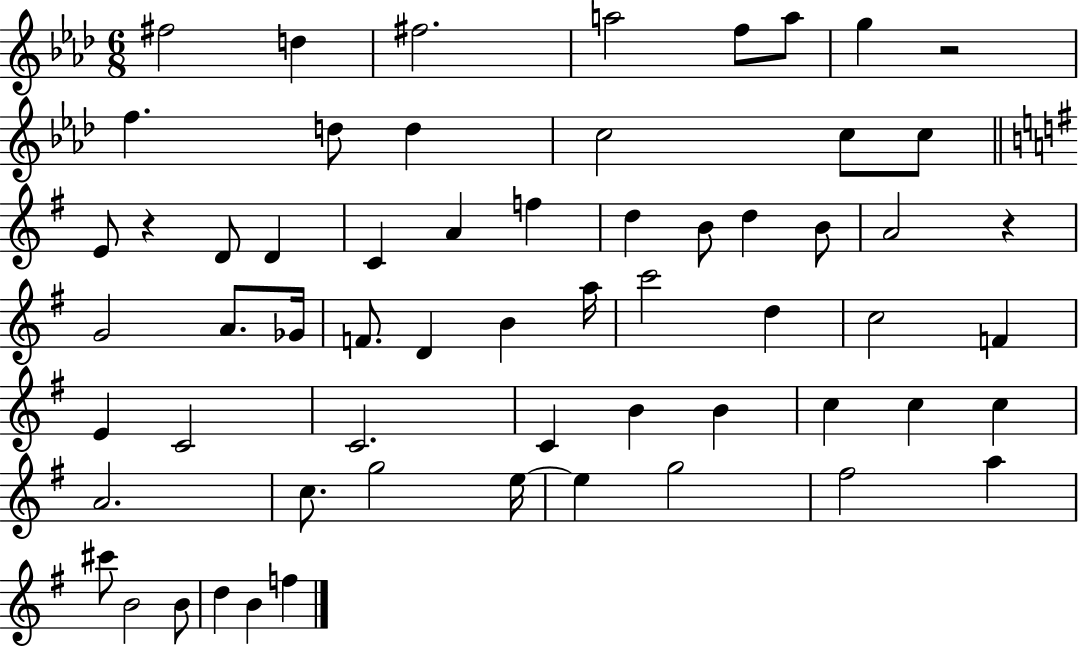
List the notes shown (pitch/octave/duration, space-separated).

F#5/h D5/q F#5/h. A5/h F5/e A5/e G5/q R/h F5/q. D5/e D5/q C5/h C5/e C5/e E4/e R/q D4/e D4/q C4/q A4/q F5/q D5/q B4/e D5/q B4/e A4/h R/q G4/h A4/e. Gb4/s F4/e. D4/q B4/q A5/s C6/h D5/q C5/h F4/q E4/q C4/h C4/h. C4/q B4/q B4/q C5/q C5/q C5/q A4/h. C5/e. G5/h E5/s E5/q G5/h F#5/h A5/q C#6/e B4/h B4/e D5/q B4/q F5/q